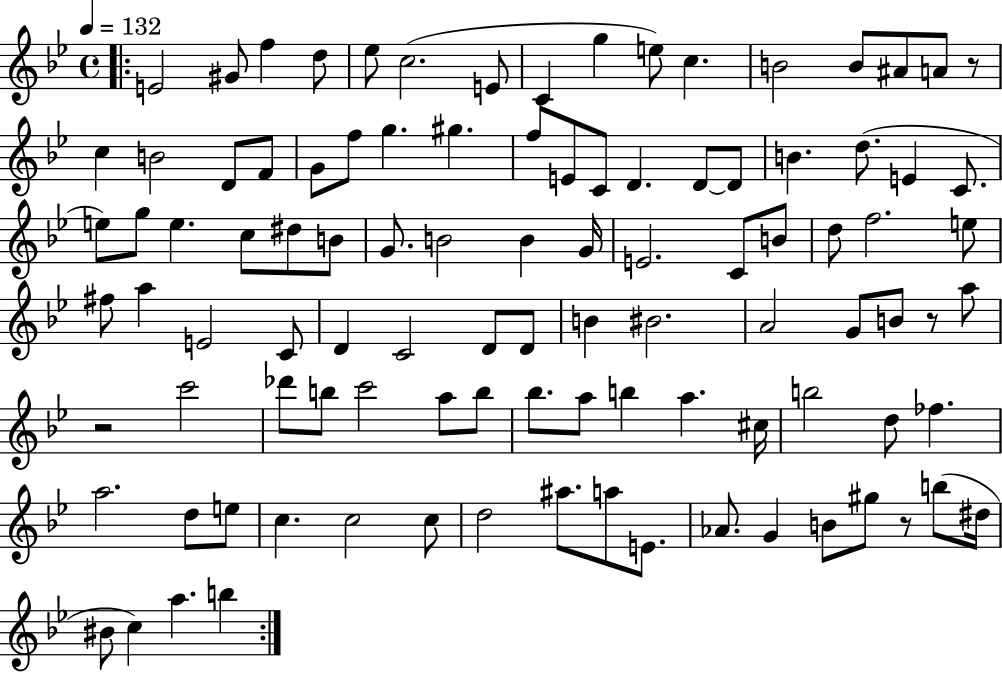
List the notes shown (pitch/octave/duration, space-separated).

E4/h G#4/e F5/q D5/e Eb5/e C5/h. E4/e C4/q G5/q E5/e C5/q. B4/h B4/e A#4/e A4/e R/e C5/q B4/h D4/e F4/e G4/e F5/e G5/q. G#5/q. F5/e E4/e C4/e D4/q. D4/e D4/e B4/q. D5/e. E4/q C4/e. E5/e G5/e E5/q. C5/e D#5/e B4/e G4/e. B4/h B4/q G4/s E4/h. C4/e B4/e D5/e F5/h. E5/e F#5/e A5/q E4/h C4/e D4/q C4/h D4/e D4/e B4/q B#4/h. A4/h G4/e B4/e R/e A5/e R/h C6/h Db6/e B5/e C6/h A5/e B5/e Bb5/e. A5/e B5/q A5/q. C#5/s B5/h D5/e Fb5/q. A5/h. D5/e E5/e C5/q. C5/h C5/e D5/h A#5/e. A5/e E4/e. Ab4/e. G4/q B4/e G#5/e R/e B5/e D#5/s B#4/e C5/q A5/q. B5/q